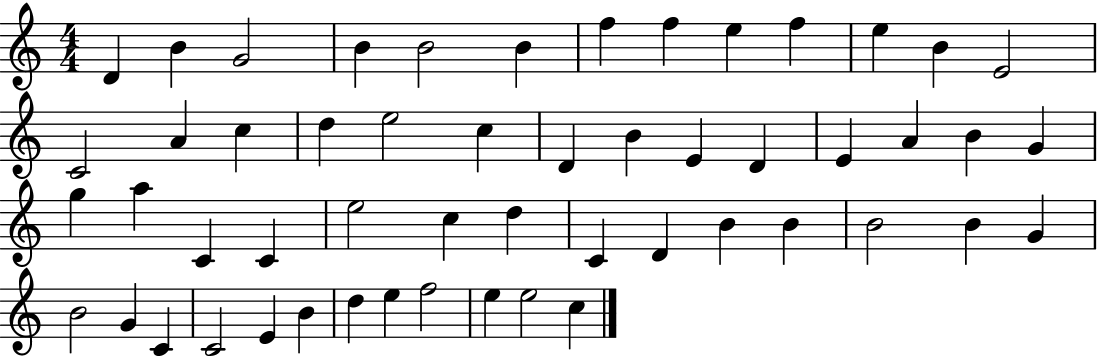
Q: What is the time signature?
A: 4/4